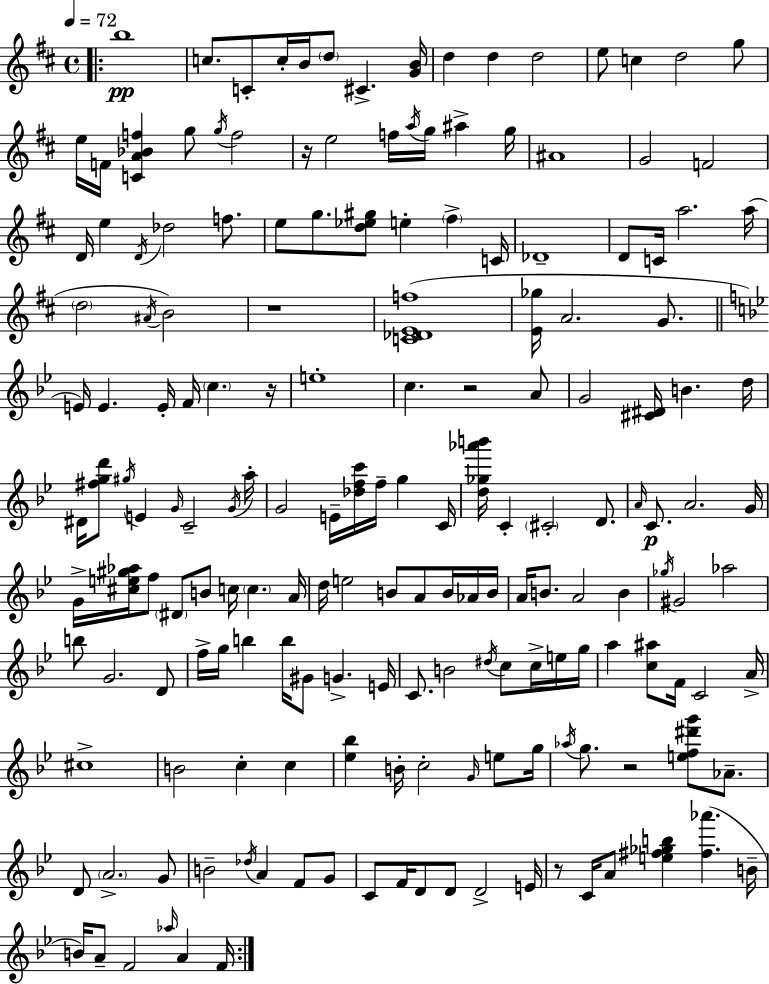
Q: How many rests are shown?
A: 6